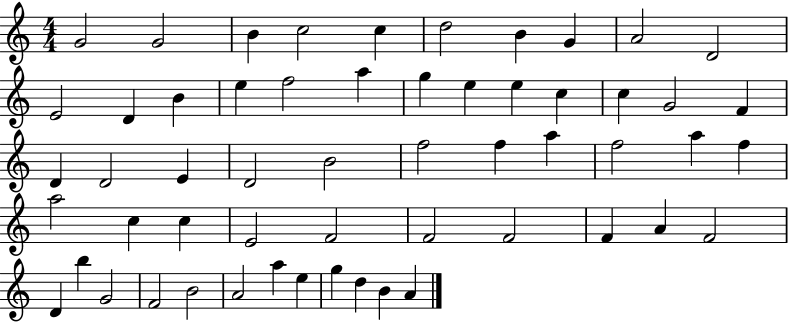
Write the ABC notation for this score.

X:1
T:
M:4/4
L:1/8
K:C
G4 G4 | B2 c4 c2 | d4 B2 G2 | A4 D4 |
E4 D2 B2 | e2 f4 a2 | g2 e2 e2 c2 | c2 G4 F2 |
D2 D4 E2 | D4 B4 | f4 f2 a2 | f4 a2 f2 |
a4 c2 c2 | E4 F4 | F4 F4 | F2 A2 F4 |
D2 b2 G4 | F4 B4 | A4 a2 e2 | g2 d2 B2 A2 |]